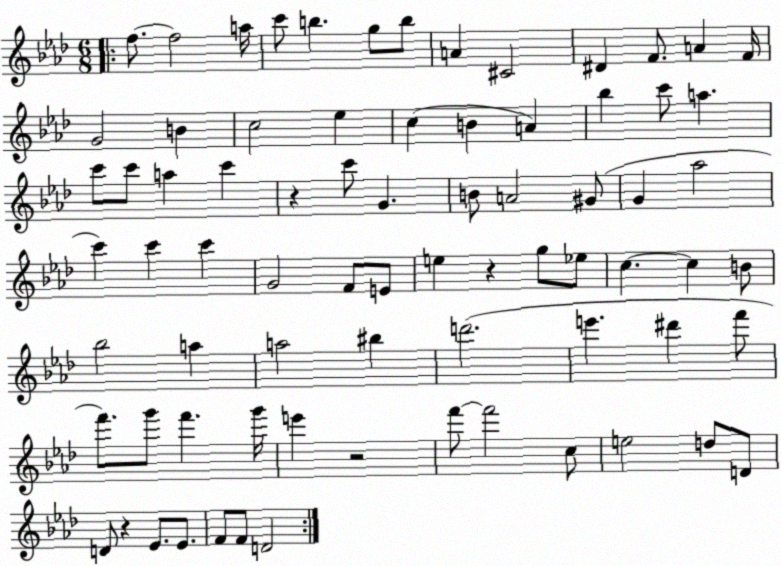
X:1
T:
M:6/8
L:1/8
K:Ab
|: f3/2- f4 =a/2 | c' =b3 g =b | =A2 ^C4 | ^D2 F3/2 =A2 F/2 |
G4 =B2 | c4 e2 | (c2 =B2 =A2) | b2 c' =a3 |
c' c' =a2 c'2 | z2 c' G3 | =B =A4 (^G | G2 a4 |
c'2) c'2 c'2 | G4 F =E | =e2 z2 g _e | c3- c2 =B |
b4 =a2 | =a4 ^b2 | (=d'6 | =e'3 ^d'2 f' |
f'3/2) g' f'3 g'/2 | =e'2 z4 | f'- f'4 c | =e4 =d =D |
=D z2 E3/2 E3/2 | F F =D4 :|